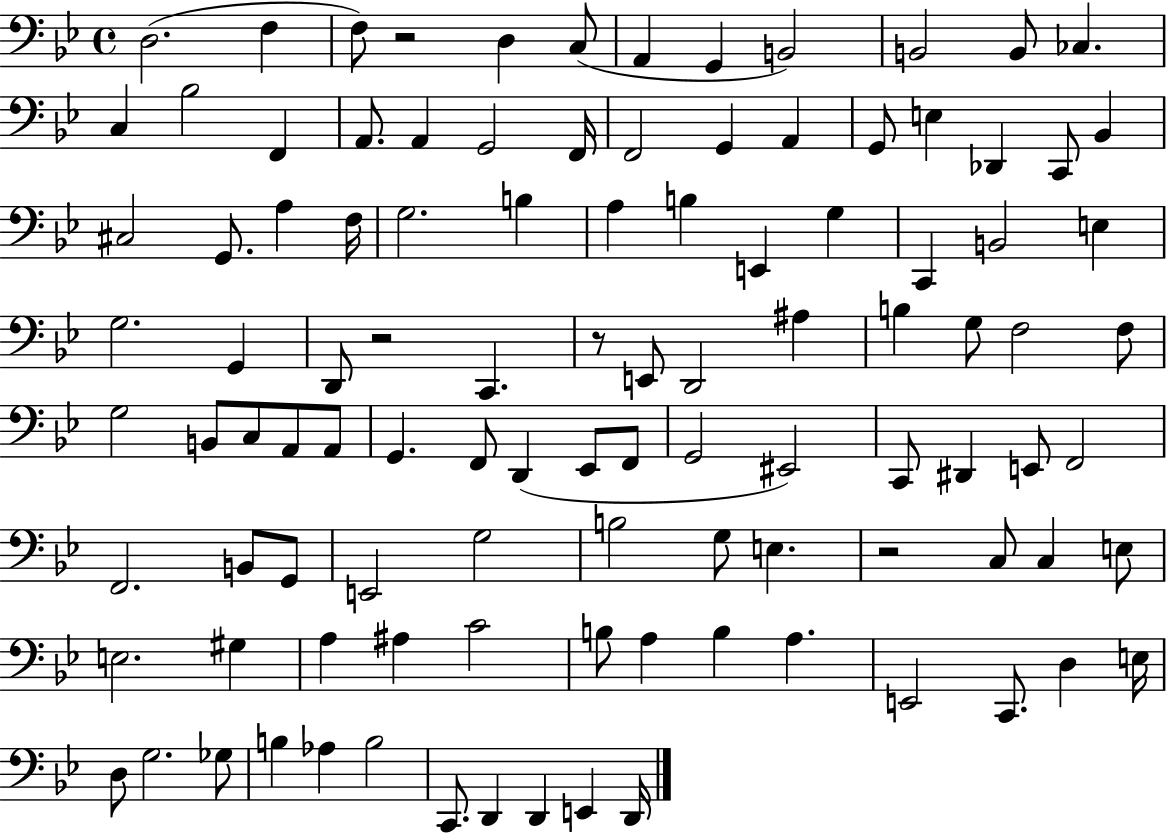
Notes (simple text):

D3/h. F3/q F3/e R/h D3/q C3/e A2/q G2/q B2/h B2/h B2/e Cb3/q. C3/q Bb3/h F2/q A2/e. A2/q G2/h F2/s F2/h G2/q A2/q G2/e E3/q Db2/q C2/e Bb2/q C#3/h G2/e. A3/q F3/s G3/h. B3/q A3/q B3/q E2/q G3/q C2/q B2/h E3/q G3/h. G2/q D2/e R/h C2/q. R/e E2/e D2/h A#3/q B3/q G3/e F3/h F3/e G3/h B2/e C3/e A2/e A2/e G2/q. F2/e D2/q Eb2/e F2/e G2/h E#2/h C2/e D#2/q E2/e F2/h F2/h. B2/e G2/e E2/h G3/h B3/h G3/e E3/q. R/h C3/e C3/q E3/e E3/h. G#3/q A3/q A#3/q C4/h B3/e A3/q B3/q A3/q. E2/h C2/e. D3/q E3/s D3/e G3/h. Gb3/e B3/q Ab3/q B3/h C2/e. D2/q D2/q E2/q D2/s